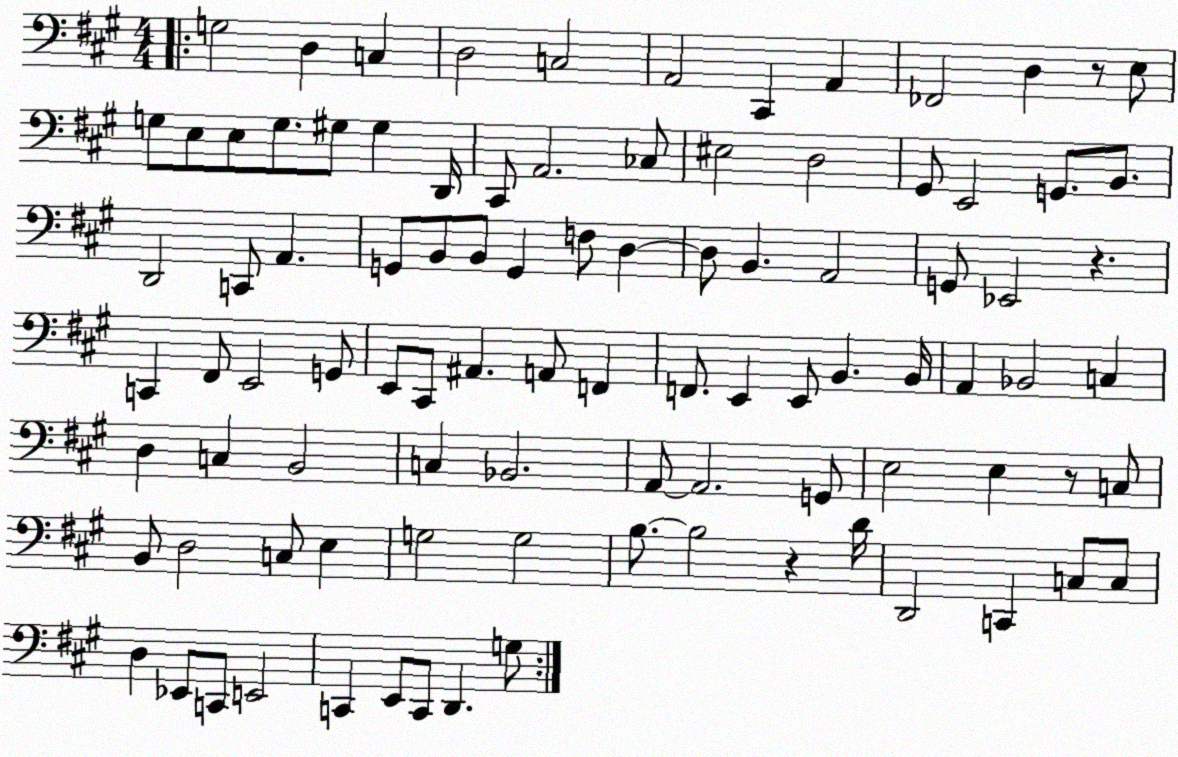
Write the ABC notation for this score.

X:1
T:
M:4/4
L:1/8
K:A clef=bass
|: =G,4 D,2 =C,2 | D,4 =C,4 | A,,4 C,,2 A,,2 | _F,,4 D,2 z E, |
=G, E, E, =G,3/2 ^G, ^G,2 D,,/2 | C,, A,,6 _C, | ^E,4 D,4 | G,, E,,4 =G,,3/2 B,,3/2 |
D,,4 =C,, A,,3 | =G,, B,, B,, =G,,2 =F, D,2- | D, B,,3 A,,4 | =G,, _E,,4 z3 |
=C,,2 F,, E,,4 =G,, | E,, C,, ^A,,3 =A,, =F,,2 | =F,,3/2 E,,2 E,, B,,3 B,,/2 | A,,2 _B,,4 =C,2 |
D,2 =C,2 B,,4 | =C,2 _B,,6 | A,,- A,,6 =G,, | E,4 E,2 z =C, |
B,, D,4 =C, E,2 | =G,4 =G,4 | B,3/2- B,4 z2 D/2 | D,,4 =C,,2 =C, =C, |
D,2 _E,, =C,, =E,,4 | =C,,2 E,, =C,, D,,3 =G, :|